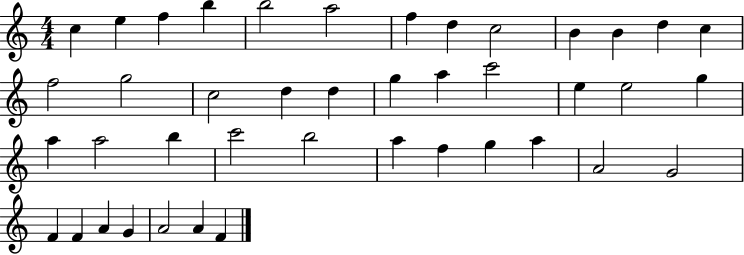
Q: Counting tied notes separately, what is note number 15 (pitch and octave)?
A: G5